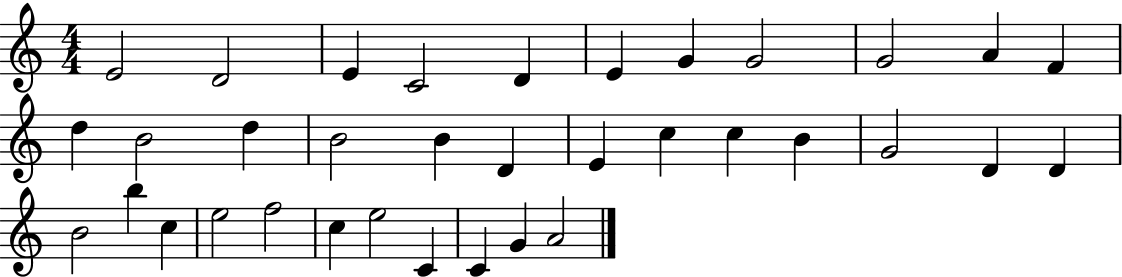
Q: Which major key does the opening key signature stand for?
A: C major